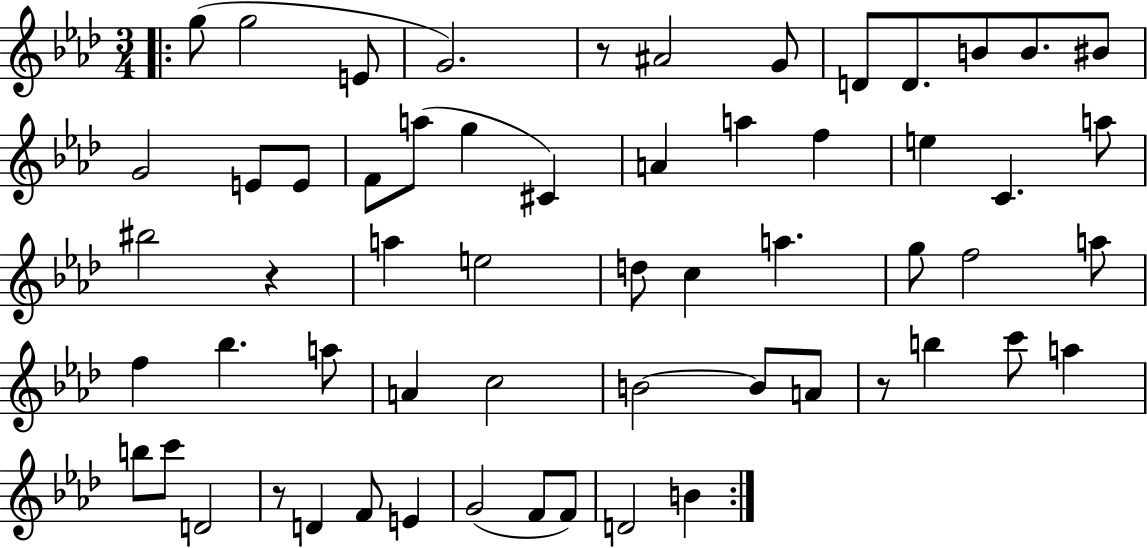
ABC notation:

X:1
T:
M:3/4
L:1/8
K:Ab
|: (g g4 =E | G6) | z ^A4 G | =D =D3/2 =B =B3/2 ^B |
G4 =E =E | F (=a g2 ^C2) | =A2 =a2 f2 | =e2 C3 =a |
^b4 z2 | =a2 =e4 | =d c2 =a3 | g f4 =a |
f2 b3 =a | =A2 c4 | =B4- =B =A | z =b2 c' =a2 |
=b c' =D4 | z =D2 F =E2 | (G4 F F) | =D4 =B2 :|